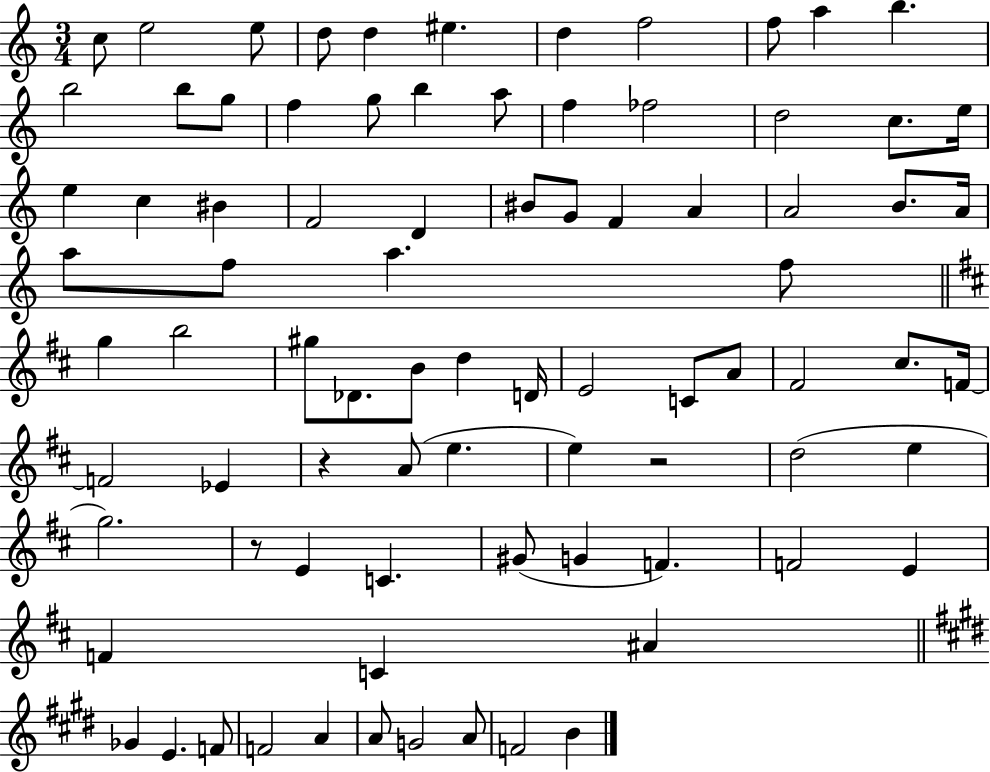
C5/e E5/h E5/e D5/e D5/q E#5/q. D5/q F5/h F5/e A5/q B5/q. B5/h B5/e G5/e F5/q G5/e B5/q A5/e F5/q Fb5/h D5/h C5/e. E5/s E5/q C5/q B#4/q F4/h D4/q B#4/e G4/e F4/q A4/q A4/h B4/e. A4/s A5/e F5/e A5/q. F5/e G5/q B5/h G#5/e Db4/e. B4/e D5/q D4/s E4/h C4/e A4/e F#4/h C#5/e. F4/s F4/h Eb4/q R/q A4/e E5/q. E5/q R/h D5/h E5/q G5/h. R/e E4/q C4/q. G#4/e G4/q F4/q. F4/h E4/q F4/q C4/q A#4/q Gb4/q E4/q. F4/e F4/h A4/q A4/e G4/h A4/e F4/h B4/q